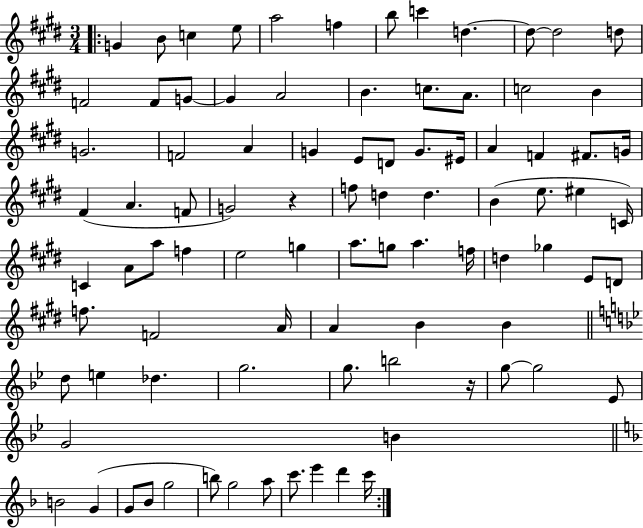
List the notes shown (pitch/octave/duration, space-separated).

G4/q B4/e C5/q E5/e A5/h F5/q B5/e C6/q D5/q. D5/e D5/h D5/e F4/h F4/e G4/e G4/q A4/h B4/q. C5/e. A4/e. C5/h B4/q G4/h. F4/h A4/q G4/q E4/e D4/e G4/e. E#4/s A4/q F4/q F#4/e. G4/s F#4/q A4/q. F4/e G4/h R/q F5/e D5/q D5/q. B4/q E5/e. E#5/q C4/s C4/q A4/e A5/e F5/q E5/h G5/q A5/e. G5/e A5/q. F5/s D5/q Gb5/q E4/e D4/e F5/e. F4/h A4/s A4/q B4/q B4/q D5/e E5/q Db5/q. G5/h. G5/e. B5/h R/s G5/e G5/h Eb4/e G4/h B4/q B4/h G4/q G4/e Bb4/e G5/h B5/e G5/h A5/e C6/e. E6/q D6/q C6/s